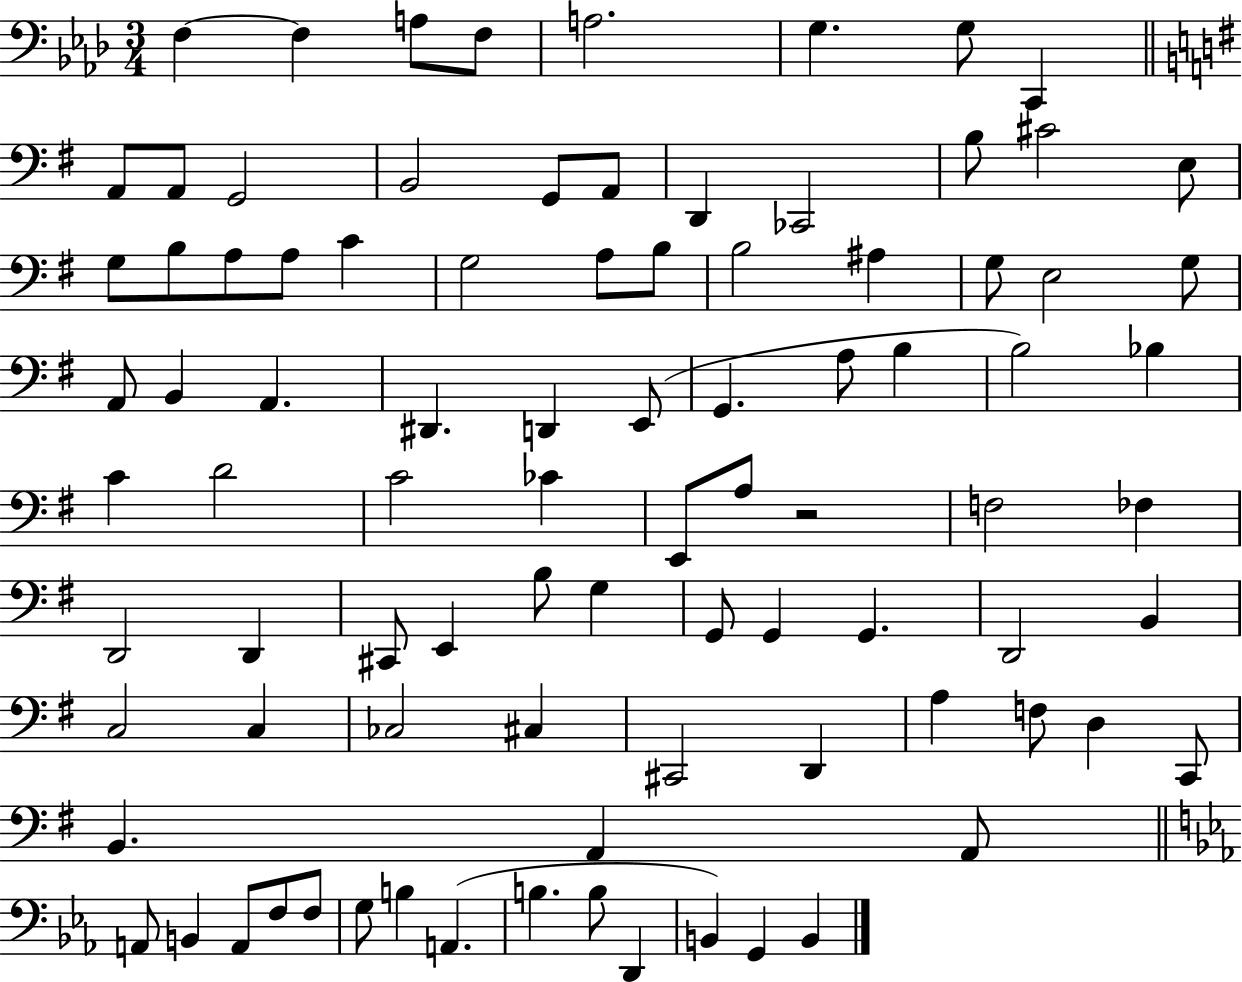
{
  \clef bass
  \numericTimeSignature
  \time 3/4
  \key aes \major
  f4~ f4 a8 f8 | a2. | g4. g8 c,4 | \bar "||" \break \key e \minor a,8 a,8 g,2 | b,2 g,8 a,8 | d,4 ces,2 | b8 cis'2 e8 | \break g8 b8 a8 a8 c'4 | g2 a8 b8 | b2 ais4 | g8 e2 g8 | \break a,8 b,4 a,4. | dis,4. d,4 e,8( | g,4. a8 b4 | b2) bes4 | \break c'4 d'2 | c'2 ces'4 | e,8 a8 r2 | f2 fes4 | \break d,2 d,4 | cis,8 e,4 b8 g4 | g,8 g,4 g,4. | d,2 b,4 | \break c2 c4 | ces2 cis4 | cis,2 d,4 | a4 f8 d4 c,8 | \break b,4. a,4 a,8 | \bar "||" \break \key ees \major a,8 b,4 a,8 f8 f8 | g8 b4 a,4.( | b4. b8 d,4 | b,4) g,4 b,4 | \break \bar "|."
}